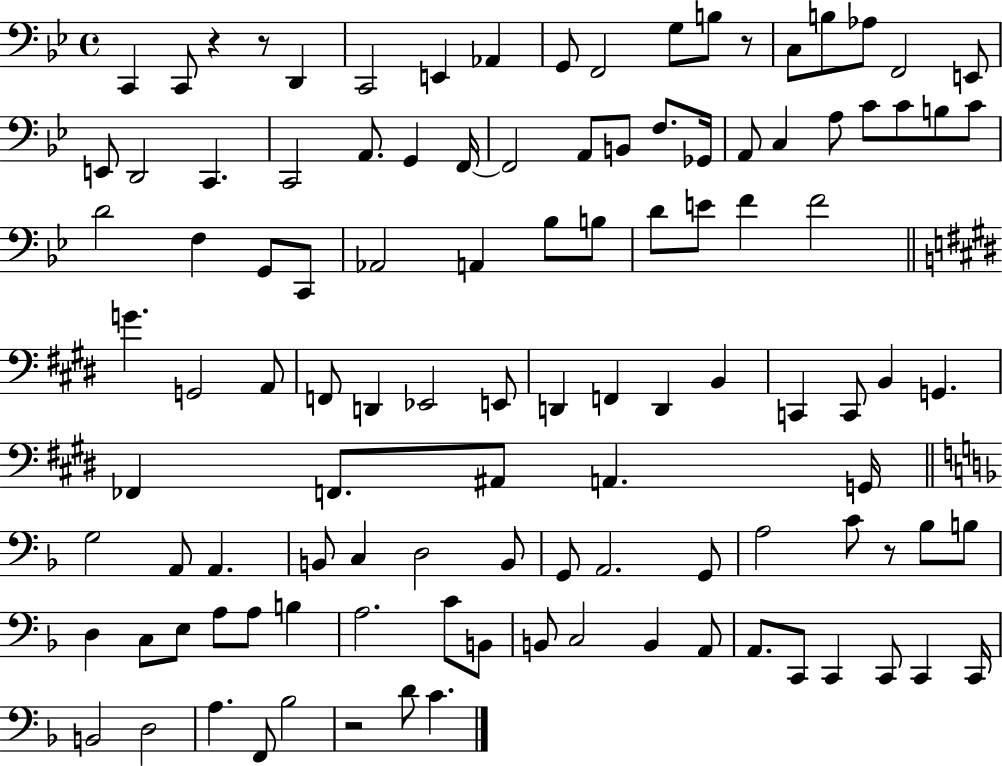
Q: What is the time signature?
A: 4/4